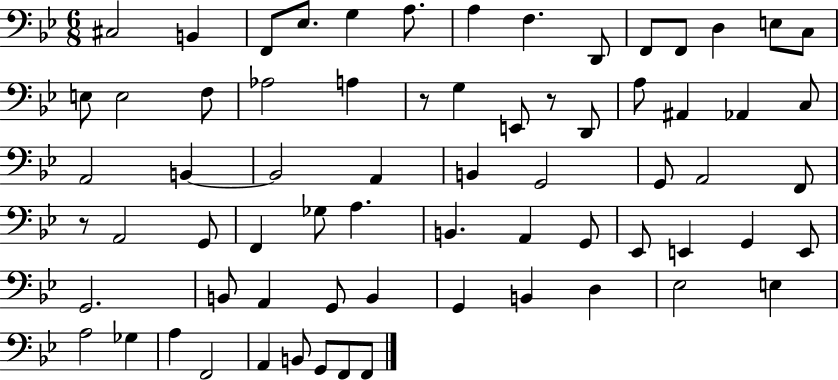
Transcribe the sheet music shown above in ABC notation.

X:1
T:
M:6/8
L:1/8
K:Bb clef=bass
^C,4 =B,,2 | F,, E,3/2 G,2 A,3/2 | A,2 F,3 D,, | F,, F,, D,2 =E, C, |
=E, =E,4 F, | _A,4 =A,2 | z G,2 =E,, z D,, | A, ^A,,2 _A,,2 C, |
A,,4 =B,,2- | =B,,4 A,,2 | =B,,2 G,,4 | G,, A,,4 F,, |
z A,,4 G,, | F,,2 _G, A,3 | =B,,3 A,,2 G,, | E,, =E,,2 G,,2 =E,, |
G,,6 | =B,, A,,2 G,, =B,,2 | G,,2 =B,,2 D,2 | E,4 =E,2 |
A,4 _G,2 | A,2 F,,4 | A,,2 =B,, G,, F,, F,, |]